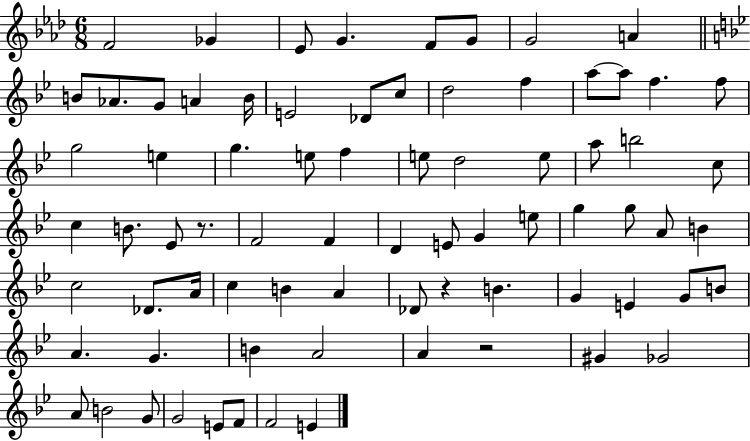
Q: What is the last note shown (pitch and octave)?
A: E4